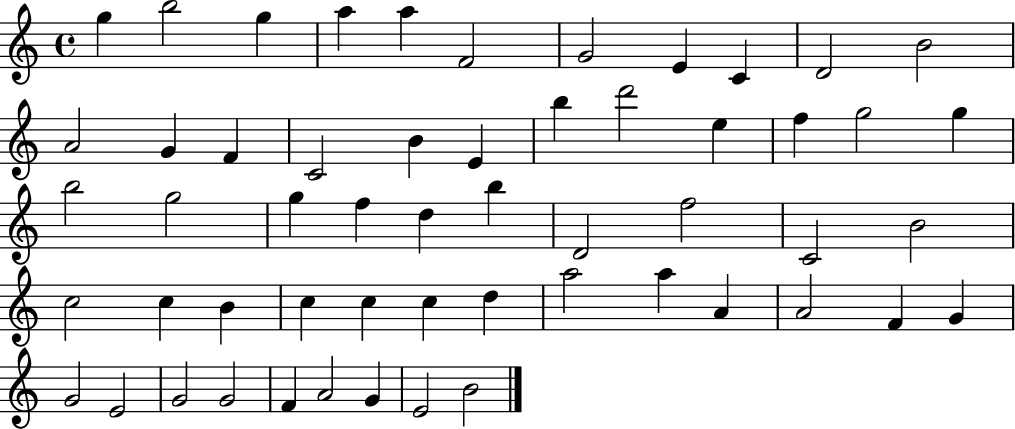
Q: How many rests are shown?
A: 0